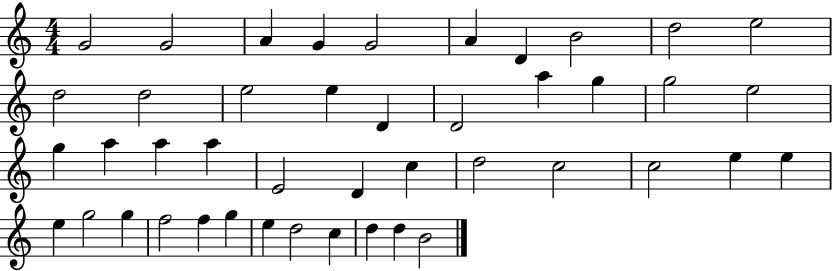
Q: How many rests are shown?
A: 0